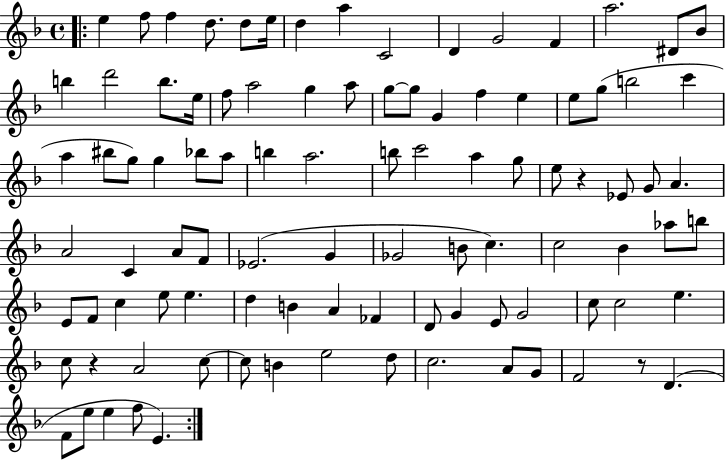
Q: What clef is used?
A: treble